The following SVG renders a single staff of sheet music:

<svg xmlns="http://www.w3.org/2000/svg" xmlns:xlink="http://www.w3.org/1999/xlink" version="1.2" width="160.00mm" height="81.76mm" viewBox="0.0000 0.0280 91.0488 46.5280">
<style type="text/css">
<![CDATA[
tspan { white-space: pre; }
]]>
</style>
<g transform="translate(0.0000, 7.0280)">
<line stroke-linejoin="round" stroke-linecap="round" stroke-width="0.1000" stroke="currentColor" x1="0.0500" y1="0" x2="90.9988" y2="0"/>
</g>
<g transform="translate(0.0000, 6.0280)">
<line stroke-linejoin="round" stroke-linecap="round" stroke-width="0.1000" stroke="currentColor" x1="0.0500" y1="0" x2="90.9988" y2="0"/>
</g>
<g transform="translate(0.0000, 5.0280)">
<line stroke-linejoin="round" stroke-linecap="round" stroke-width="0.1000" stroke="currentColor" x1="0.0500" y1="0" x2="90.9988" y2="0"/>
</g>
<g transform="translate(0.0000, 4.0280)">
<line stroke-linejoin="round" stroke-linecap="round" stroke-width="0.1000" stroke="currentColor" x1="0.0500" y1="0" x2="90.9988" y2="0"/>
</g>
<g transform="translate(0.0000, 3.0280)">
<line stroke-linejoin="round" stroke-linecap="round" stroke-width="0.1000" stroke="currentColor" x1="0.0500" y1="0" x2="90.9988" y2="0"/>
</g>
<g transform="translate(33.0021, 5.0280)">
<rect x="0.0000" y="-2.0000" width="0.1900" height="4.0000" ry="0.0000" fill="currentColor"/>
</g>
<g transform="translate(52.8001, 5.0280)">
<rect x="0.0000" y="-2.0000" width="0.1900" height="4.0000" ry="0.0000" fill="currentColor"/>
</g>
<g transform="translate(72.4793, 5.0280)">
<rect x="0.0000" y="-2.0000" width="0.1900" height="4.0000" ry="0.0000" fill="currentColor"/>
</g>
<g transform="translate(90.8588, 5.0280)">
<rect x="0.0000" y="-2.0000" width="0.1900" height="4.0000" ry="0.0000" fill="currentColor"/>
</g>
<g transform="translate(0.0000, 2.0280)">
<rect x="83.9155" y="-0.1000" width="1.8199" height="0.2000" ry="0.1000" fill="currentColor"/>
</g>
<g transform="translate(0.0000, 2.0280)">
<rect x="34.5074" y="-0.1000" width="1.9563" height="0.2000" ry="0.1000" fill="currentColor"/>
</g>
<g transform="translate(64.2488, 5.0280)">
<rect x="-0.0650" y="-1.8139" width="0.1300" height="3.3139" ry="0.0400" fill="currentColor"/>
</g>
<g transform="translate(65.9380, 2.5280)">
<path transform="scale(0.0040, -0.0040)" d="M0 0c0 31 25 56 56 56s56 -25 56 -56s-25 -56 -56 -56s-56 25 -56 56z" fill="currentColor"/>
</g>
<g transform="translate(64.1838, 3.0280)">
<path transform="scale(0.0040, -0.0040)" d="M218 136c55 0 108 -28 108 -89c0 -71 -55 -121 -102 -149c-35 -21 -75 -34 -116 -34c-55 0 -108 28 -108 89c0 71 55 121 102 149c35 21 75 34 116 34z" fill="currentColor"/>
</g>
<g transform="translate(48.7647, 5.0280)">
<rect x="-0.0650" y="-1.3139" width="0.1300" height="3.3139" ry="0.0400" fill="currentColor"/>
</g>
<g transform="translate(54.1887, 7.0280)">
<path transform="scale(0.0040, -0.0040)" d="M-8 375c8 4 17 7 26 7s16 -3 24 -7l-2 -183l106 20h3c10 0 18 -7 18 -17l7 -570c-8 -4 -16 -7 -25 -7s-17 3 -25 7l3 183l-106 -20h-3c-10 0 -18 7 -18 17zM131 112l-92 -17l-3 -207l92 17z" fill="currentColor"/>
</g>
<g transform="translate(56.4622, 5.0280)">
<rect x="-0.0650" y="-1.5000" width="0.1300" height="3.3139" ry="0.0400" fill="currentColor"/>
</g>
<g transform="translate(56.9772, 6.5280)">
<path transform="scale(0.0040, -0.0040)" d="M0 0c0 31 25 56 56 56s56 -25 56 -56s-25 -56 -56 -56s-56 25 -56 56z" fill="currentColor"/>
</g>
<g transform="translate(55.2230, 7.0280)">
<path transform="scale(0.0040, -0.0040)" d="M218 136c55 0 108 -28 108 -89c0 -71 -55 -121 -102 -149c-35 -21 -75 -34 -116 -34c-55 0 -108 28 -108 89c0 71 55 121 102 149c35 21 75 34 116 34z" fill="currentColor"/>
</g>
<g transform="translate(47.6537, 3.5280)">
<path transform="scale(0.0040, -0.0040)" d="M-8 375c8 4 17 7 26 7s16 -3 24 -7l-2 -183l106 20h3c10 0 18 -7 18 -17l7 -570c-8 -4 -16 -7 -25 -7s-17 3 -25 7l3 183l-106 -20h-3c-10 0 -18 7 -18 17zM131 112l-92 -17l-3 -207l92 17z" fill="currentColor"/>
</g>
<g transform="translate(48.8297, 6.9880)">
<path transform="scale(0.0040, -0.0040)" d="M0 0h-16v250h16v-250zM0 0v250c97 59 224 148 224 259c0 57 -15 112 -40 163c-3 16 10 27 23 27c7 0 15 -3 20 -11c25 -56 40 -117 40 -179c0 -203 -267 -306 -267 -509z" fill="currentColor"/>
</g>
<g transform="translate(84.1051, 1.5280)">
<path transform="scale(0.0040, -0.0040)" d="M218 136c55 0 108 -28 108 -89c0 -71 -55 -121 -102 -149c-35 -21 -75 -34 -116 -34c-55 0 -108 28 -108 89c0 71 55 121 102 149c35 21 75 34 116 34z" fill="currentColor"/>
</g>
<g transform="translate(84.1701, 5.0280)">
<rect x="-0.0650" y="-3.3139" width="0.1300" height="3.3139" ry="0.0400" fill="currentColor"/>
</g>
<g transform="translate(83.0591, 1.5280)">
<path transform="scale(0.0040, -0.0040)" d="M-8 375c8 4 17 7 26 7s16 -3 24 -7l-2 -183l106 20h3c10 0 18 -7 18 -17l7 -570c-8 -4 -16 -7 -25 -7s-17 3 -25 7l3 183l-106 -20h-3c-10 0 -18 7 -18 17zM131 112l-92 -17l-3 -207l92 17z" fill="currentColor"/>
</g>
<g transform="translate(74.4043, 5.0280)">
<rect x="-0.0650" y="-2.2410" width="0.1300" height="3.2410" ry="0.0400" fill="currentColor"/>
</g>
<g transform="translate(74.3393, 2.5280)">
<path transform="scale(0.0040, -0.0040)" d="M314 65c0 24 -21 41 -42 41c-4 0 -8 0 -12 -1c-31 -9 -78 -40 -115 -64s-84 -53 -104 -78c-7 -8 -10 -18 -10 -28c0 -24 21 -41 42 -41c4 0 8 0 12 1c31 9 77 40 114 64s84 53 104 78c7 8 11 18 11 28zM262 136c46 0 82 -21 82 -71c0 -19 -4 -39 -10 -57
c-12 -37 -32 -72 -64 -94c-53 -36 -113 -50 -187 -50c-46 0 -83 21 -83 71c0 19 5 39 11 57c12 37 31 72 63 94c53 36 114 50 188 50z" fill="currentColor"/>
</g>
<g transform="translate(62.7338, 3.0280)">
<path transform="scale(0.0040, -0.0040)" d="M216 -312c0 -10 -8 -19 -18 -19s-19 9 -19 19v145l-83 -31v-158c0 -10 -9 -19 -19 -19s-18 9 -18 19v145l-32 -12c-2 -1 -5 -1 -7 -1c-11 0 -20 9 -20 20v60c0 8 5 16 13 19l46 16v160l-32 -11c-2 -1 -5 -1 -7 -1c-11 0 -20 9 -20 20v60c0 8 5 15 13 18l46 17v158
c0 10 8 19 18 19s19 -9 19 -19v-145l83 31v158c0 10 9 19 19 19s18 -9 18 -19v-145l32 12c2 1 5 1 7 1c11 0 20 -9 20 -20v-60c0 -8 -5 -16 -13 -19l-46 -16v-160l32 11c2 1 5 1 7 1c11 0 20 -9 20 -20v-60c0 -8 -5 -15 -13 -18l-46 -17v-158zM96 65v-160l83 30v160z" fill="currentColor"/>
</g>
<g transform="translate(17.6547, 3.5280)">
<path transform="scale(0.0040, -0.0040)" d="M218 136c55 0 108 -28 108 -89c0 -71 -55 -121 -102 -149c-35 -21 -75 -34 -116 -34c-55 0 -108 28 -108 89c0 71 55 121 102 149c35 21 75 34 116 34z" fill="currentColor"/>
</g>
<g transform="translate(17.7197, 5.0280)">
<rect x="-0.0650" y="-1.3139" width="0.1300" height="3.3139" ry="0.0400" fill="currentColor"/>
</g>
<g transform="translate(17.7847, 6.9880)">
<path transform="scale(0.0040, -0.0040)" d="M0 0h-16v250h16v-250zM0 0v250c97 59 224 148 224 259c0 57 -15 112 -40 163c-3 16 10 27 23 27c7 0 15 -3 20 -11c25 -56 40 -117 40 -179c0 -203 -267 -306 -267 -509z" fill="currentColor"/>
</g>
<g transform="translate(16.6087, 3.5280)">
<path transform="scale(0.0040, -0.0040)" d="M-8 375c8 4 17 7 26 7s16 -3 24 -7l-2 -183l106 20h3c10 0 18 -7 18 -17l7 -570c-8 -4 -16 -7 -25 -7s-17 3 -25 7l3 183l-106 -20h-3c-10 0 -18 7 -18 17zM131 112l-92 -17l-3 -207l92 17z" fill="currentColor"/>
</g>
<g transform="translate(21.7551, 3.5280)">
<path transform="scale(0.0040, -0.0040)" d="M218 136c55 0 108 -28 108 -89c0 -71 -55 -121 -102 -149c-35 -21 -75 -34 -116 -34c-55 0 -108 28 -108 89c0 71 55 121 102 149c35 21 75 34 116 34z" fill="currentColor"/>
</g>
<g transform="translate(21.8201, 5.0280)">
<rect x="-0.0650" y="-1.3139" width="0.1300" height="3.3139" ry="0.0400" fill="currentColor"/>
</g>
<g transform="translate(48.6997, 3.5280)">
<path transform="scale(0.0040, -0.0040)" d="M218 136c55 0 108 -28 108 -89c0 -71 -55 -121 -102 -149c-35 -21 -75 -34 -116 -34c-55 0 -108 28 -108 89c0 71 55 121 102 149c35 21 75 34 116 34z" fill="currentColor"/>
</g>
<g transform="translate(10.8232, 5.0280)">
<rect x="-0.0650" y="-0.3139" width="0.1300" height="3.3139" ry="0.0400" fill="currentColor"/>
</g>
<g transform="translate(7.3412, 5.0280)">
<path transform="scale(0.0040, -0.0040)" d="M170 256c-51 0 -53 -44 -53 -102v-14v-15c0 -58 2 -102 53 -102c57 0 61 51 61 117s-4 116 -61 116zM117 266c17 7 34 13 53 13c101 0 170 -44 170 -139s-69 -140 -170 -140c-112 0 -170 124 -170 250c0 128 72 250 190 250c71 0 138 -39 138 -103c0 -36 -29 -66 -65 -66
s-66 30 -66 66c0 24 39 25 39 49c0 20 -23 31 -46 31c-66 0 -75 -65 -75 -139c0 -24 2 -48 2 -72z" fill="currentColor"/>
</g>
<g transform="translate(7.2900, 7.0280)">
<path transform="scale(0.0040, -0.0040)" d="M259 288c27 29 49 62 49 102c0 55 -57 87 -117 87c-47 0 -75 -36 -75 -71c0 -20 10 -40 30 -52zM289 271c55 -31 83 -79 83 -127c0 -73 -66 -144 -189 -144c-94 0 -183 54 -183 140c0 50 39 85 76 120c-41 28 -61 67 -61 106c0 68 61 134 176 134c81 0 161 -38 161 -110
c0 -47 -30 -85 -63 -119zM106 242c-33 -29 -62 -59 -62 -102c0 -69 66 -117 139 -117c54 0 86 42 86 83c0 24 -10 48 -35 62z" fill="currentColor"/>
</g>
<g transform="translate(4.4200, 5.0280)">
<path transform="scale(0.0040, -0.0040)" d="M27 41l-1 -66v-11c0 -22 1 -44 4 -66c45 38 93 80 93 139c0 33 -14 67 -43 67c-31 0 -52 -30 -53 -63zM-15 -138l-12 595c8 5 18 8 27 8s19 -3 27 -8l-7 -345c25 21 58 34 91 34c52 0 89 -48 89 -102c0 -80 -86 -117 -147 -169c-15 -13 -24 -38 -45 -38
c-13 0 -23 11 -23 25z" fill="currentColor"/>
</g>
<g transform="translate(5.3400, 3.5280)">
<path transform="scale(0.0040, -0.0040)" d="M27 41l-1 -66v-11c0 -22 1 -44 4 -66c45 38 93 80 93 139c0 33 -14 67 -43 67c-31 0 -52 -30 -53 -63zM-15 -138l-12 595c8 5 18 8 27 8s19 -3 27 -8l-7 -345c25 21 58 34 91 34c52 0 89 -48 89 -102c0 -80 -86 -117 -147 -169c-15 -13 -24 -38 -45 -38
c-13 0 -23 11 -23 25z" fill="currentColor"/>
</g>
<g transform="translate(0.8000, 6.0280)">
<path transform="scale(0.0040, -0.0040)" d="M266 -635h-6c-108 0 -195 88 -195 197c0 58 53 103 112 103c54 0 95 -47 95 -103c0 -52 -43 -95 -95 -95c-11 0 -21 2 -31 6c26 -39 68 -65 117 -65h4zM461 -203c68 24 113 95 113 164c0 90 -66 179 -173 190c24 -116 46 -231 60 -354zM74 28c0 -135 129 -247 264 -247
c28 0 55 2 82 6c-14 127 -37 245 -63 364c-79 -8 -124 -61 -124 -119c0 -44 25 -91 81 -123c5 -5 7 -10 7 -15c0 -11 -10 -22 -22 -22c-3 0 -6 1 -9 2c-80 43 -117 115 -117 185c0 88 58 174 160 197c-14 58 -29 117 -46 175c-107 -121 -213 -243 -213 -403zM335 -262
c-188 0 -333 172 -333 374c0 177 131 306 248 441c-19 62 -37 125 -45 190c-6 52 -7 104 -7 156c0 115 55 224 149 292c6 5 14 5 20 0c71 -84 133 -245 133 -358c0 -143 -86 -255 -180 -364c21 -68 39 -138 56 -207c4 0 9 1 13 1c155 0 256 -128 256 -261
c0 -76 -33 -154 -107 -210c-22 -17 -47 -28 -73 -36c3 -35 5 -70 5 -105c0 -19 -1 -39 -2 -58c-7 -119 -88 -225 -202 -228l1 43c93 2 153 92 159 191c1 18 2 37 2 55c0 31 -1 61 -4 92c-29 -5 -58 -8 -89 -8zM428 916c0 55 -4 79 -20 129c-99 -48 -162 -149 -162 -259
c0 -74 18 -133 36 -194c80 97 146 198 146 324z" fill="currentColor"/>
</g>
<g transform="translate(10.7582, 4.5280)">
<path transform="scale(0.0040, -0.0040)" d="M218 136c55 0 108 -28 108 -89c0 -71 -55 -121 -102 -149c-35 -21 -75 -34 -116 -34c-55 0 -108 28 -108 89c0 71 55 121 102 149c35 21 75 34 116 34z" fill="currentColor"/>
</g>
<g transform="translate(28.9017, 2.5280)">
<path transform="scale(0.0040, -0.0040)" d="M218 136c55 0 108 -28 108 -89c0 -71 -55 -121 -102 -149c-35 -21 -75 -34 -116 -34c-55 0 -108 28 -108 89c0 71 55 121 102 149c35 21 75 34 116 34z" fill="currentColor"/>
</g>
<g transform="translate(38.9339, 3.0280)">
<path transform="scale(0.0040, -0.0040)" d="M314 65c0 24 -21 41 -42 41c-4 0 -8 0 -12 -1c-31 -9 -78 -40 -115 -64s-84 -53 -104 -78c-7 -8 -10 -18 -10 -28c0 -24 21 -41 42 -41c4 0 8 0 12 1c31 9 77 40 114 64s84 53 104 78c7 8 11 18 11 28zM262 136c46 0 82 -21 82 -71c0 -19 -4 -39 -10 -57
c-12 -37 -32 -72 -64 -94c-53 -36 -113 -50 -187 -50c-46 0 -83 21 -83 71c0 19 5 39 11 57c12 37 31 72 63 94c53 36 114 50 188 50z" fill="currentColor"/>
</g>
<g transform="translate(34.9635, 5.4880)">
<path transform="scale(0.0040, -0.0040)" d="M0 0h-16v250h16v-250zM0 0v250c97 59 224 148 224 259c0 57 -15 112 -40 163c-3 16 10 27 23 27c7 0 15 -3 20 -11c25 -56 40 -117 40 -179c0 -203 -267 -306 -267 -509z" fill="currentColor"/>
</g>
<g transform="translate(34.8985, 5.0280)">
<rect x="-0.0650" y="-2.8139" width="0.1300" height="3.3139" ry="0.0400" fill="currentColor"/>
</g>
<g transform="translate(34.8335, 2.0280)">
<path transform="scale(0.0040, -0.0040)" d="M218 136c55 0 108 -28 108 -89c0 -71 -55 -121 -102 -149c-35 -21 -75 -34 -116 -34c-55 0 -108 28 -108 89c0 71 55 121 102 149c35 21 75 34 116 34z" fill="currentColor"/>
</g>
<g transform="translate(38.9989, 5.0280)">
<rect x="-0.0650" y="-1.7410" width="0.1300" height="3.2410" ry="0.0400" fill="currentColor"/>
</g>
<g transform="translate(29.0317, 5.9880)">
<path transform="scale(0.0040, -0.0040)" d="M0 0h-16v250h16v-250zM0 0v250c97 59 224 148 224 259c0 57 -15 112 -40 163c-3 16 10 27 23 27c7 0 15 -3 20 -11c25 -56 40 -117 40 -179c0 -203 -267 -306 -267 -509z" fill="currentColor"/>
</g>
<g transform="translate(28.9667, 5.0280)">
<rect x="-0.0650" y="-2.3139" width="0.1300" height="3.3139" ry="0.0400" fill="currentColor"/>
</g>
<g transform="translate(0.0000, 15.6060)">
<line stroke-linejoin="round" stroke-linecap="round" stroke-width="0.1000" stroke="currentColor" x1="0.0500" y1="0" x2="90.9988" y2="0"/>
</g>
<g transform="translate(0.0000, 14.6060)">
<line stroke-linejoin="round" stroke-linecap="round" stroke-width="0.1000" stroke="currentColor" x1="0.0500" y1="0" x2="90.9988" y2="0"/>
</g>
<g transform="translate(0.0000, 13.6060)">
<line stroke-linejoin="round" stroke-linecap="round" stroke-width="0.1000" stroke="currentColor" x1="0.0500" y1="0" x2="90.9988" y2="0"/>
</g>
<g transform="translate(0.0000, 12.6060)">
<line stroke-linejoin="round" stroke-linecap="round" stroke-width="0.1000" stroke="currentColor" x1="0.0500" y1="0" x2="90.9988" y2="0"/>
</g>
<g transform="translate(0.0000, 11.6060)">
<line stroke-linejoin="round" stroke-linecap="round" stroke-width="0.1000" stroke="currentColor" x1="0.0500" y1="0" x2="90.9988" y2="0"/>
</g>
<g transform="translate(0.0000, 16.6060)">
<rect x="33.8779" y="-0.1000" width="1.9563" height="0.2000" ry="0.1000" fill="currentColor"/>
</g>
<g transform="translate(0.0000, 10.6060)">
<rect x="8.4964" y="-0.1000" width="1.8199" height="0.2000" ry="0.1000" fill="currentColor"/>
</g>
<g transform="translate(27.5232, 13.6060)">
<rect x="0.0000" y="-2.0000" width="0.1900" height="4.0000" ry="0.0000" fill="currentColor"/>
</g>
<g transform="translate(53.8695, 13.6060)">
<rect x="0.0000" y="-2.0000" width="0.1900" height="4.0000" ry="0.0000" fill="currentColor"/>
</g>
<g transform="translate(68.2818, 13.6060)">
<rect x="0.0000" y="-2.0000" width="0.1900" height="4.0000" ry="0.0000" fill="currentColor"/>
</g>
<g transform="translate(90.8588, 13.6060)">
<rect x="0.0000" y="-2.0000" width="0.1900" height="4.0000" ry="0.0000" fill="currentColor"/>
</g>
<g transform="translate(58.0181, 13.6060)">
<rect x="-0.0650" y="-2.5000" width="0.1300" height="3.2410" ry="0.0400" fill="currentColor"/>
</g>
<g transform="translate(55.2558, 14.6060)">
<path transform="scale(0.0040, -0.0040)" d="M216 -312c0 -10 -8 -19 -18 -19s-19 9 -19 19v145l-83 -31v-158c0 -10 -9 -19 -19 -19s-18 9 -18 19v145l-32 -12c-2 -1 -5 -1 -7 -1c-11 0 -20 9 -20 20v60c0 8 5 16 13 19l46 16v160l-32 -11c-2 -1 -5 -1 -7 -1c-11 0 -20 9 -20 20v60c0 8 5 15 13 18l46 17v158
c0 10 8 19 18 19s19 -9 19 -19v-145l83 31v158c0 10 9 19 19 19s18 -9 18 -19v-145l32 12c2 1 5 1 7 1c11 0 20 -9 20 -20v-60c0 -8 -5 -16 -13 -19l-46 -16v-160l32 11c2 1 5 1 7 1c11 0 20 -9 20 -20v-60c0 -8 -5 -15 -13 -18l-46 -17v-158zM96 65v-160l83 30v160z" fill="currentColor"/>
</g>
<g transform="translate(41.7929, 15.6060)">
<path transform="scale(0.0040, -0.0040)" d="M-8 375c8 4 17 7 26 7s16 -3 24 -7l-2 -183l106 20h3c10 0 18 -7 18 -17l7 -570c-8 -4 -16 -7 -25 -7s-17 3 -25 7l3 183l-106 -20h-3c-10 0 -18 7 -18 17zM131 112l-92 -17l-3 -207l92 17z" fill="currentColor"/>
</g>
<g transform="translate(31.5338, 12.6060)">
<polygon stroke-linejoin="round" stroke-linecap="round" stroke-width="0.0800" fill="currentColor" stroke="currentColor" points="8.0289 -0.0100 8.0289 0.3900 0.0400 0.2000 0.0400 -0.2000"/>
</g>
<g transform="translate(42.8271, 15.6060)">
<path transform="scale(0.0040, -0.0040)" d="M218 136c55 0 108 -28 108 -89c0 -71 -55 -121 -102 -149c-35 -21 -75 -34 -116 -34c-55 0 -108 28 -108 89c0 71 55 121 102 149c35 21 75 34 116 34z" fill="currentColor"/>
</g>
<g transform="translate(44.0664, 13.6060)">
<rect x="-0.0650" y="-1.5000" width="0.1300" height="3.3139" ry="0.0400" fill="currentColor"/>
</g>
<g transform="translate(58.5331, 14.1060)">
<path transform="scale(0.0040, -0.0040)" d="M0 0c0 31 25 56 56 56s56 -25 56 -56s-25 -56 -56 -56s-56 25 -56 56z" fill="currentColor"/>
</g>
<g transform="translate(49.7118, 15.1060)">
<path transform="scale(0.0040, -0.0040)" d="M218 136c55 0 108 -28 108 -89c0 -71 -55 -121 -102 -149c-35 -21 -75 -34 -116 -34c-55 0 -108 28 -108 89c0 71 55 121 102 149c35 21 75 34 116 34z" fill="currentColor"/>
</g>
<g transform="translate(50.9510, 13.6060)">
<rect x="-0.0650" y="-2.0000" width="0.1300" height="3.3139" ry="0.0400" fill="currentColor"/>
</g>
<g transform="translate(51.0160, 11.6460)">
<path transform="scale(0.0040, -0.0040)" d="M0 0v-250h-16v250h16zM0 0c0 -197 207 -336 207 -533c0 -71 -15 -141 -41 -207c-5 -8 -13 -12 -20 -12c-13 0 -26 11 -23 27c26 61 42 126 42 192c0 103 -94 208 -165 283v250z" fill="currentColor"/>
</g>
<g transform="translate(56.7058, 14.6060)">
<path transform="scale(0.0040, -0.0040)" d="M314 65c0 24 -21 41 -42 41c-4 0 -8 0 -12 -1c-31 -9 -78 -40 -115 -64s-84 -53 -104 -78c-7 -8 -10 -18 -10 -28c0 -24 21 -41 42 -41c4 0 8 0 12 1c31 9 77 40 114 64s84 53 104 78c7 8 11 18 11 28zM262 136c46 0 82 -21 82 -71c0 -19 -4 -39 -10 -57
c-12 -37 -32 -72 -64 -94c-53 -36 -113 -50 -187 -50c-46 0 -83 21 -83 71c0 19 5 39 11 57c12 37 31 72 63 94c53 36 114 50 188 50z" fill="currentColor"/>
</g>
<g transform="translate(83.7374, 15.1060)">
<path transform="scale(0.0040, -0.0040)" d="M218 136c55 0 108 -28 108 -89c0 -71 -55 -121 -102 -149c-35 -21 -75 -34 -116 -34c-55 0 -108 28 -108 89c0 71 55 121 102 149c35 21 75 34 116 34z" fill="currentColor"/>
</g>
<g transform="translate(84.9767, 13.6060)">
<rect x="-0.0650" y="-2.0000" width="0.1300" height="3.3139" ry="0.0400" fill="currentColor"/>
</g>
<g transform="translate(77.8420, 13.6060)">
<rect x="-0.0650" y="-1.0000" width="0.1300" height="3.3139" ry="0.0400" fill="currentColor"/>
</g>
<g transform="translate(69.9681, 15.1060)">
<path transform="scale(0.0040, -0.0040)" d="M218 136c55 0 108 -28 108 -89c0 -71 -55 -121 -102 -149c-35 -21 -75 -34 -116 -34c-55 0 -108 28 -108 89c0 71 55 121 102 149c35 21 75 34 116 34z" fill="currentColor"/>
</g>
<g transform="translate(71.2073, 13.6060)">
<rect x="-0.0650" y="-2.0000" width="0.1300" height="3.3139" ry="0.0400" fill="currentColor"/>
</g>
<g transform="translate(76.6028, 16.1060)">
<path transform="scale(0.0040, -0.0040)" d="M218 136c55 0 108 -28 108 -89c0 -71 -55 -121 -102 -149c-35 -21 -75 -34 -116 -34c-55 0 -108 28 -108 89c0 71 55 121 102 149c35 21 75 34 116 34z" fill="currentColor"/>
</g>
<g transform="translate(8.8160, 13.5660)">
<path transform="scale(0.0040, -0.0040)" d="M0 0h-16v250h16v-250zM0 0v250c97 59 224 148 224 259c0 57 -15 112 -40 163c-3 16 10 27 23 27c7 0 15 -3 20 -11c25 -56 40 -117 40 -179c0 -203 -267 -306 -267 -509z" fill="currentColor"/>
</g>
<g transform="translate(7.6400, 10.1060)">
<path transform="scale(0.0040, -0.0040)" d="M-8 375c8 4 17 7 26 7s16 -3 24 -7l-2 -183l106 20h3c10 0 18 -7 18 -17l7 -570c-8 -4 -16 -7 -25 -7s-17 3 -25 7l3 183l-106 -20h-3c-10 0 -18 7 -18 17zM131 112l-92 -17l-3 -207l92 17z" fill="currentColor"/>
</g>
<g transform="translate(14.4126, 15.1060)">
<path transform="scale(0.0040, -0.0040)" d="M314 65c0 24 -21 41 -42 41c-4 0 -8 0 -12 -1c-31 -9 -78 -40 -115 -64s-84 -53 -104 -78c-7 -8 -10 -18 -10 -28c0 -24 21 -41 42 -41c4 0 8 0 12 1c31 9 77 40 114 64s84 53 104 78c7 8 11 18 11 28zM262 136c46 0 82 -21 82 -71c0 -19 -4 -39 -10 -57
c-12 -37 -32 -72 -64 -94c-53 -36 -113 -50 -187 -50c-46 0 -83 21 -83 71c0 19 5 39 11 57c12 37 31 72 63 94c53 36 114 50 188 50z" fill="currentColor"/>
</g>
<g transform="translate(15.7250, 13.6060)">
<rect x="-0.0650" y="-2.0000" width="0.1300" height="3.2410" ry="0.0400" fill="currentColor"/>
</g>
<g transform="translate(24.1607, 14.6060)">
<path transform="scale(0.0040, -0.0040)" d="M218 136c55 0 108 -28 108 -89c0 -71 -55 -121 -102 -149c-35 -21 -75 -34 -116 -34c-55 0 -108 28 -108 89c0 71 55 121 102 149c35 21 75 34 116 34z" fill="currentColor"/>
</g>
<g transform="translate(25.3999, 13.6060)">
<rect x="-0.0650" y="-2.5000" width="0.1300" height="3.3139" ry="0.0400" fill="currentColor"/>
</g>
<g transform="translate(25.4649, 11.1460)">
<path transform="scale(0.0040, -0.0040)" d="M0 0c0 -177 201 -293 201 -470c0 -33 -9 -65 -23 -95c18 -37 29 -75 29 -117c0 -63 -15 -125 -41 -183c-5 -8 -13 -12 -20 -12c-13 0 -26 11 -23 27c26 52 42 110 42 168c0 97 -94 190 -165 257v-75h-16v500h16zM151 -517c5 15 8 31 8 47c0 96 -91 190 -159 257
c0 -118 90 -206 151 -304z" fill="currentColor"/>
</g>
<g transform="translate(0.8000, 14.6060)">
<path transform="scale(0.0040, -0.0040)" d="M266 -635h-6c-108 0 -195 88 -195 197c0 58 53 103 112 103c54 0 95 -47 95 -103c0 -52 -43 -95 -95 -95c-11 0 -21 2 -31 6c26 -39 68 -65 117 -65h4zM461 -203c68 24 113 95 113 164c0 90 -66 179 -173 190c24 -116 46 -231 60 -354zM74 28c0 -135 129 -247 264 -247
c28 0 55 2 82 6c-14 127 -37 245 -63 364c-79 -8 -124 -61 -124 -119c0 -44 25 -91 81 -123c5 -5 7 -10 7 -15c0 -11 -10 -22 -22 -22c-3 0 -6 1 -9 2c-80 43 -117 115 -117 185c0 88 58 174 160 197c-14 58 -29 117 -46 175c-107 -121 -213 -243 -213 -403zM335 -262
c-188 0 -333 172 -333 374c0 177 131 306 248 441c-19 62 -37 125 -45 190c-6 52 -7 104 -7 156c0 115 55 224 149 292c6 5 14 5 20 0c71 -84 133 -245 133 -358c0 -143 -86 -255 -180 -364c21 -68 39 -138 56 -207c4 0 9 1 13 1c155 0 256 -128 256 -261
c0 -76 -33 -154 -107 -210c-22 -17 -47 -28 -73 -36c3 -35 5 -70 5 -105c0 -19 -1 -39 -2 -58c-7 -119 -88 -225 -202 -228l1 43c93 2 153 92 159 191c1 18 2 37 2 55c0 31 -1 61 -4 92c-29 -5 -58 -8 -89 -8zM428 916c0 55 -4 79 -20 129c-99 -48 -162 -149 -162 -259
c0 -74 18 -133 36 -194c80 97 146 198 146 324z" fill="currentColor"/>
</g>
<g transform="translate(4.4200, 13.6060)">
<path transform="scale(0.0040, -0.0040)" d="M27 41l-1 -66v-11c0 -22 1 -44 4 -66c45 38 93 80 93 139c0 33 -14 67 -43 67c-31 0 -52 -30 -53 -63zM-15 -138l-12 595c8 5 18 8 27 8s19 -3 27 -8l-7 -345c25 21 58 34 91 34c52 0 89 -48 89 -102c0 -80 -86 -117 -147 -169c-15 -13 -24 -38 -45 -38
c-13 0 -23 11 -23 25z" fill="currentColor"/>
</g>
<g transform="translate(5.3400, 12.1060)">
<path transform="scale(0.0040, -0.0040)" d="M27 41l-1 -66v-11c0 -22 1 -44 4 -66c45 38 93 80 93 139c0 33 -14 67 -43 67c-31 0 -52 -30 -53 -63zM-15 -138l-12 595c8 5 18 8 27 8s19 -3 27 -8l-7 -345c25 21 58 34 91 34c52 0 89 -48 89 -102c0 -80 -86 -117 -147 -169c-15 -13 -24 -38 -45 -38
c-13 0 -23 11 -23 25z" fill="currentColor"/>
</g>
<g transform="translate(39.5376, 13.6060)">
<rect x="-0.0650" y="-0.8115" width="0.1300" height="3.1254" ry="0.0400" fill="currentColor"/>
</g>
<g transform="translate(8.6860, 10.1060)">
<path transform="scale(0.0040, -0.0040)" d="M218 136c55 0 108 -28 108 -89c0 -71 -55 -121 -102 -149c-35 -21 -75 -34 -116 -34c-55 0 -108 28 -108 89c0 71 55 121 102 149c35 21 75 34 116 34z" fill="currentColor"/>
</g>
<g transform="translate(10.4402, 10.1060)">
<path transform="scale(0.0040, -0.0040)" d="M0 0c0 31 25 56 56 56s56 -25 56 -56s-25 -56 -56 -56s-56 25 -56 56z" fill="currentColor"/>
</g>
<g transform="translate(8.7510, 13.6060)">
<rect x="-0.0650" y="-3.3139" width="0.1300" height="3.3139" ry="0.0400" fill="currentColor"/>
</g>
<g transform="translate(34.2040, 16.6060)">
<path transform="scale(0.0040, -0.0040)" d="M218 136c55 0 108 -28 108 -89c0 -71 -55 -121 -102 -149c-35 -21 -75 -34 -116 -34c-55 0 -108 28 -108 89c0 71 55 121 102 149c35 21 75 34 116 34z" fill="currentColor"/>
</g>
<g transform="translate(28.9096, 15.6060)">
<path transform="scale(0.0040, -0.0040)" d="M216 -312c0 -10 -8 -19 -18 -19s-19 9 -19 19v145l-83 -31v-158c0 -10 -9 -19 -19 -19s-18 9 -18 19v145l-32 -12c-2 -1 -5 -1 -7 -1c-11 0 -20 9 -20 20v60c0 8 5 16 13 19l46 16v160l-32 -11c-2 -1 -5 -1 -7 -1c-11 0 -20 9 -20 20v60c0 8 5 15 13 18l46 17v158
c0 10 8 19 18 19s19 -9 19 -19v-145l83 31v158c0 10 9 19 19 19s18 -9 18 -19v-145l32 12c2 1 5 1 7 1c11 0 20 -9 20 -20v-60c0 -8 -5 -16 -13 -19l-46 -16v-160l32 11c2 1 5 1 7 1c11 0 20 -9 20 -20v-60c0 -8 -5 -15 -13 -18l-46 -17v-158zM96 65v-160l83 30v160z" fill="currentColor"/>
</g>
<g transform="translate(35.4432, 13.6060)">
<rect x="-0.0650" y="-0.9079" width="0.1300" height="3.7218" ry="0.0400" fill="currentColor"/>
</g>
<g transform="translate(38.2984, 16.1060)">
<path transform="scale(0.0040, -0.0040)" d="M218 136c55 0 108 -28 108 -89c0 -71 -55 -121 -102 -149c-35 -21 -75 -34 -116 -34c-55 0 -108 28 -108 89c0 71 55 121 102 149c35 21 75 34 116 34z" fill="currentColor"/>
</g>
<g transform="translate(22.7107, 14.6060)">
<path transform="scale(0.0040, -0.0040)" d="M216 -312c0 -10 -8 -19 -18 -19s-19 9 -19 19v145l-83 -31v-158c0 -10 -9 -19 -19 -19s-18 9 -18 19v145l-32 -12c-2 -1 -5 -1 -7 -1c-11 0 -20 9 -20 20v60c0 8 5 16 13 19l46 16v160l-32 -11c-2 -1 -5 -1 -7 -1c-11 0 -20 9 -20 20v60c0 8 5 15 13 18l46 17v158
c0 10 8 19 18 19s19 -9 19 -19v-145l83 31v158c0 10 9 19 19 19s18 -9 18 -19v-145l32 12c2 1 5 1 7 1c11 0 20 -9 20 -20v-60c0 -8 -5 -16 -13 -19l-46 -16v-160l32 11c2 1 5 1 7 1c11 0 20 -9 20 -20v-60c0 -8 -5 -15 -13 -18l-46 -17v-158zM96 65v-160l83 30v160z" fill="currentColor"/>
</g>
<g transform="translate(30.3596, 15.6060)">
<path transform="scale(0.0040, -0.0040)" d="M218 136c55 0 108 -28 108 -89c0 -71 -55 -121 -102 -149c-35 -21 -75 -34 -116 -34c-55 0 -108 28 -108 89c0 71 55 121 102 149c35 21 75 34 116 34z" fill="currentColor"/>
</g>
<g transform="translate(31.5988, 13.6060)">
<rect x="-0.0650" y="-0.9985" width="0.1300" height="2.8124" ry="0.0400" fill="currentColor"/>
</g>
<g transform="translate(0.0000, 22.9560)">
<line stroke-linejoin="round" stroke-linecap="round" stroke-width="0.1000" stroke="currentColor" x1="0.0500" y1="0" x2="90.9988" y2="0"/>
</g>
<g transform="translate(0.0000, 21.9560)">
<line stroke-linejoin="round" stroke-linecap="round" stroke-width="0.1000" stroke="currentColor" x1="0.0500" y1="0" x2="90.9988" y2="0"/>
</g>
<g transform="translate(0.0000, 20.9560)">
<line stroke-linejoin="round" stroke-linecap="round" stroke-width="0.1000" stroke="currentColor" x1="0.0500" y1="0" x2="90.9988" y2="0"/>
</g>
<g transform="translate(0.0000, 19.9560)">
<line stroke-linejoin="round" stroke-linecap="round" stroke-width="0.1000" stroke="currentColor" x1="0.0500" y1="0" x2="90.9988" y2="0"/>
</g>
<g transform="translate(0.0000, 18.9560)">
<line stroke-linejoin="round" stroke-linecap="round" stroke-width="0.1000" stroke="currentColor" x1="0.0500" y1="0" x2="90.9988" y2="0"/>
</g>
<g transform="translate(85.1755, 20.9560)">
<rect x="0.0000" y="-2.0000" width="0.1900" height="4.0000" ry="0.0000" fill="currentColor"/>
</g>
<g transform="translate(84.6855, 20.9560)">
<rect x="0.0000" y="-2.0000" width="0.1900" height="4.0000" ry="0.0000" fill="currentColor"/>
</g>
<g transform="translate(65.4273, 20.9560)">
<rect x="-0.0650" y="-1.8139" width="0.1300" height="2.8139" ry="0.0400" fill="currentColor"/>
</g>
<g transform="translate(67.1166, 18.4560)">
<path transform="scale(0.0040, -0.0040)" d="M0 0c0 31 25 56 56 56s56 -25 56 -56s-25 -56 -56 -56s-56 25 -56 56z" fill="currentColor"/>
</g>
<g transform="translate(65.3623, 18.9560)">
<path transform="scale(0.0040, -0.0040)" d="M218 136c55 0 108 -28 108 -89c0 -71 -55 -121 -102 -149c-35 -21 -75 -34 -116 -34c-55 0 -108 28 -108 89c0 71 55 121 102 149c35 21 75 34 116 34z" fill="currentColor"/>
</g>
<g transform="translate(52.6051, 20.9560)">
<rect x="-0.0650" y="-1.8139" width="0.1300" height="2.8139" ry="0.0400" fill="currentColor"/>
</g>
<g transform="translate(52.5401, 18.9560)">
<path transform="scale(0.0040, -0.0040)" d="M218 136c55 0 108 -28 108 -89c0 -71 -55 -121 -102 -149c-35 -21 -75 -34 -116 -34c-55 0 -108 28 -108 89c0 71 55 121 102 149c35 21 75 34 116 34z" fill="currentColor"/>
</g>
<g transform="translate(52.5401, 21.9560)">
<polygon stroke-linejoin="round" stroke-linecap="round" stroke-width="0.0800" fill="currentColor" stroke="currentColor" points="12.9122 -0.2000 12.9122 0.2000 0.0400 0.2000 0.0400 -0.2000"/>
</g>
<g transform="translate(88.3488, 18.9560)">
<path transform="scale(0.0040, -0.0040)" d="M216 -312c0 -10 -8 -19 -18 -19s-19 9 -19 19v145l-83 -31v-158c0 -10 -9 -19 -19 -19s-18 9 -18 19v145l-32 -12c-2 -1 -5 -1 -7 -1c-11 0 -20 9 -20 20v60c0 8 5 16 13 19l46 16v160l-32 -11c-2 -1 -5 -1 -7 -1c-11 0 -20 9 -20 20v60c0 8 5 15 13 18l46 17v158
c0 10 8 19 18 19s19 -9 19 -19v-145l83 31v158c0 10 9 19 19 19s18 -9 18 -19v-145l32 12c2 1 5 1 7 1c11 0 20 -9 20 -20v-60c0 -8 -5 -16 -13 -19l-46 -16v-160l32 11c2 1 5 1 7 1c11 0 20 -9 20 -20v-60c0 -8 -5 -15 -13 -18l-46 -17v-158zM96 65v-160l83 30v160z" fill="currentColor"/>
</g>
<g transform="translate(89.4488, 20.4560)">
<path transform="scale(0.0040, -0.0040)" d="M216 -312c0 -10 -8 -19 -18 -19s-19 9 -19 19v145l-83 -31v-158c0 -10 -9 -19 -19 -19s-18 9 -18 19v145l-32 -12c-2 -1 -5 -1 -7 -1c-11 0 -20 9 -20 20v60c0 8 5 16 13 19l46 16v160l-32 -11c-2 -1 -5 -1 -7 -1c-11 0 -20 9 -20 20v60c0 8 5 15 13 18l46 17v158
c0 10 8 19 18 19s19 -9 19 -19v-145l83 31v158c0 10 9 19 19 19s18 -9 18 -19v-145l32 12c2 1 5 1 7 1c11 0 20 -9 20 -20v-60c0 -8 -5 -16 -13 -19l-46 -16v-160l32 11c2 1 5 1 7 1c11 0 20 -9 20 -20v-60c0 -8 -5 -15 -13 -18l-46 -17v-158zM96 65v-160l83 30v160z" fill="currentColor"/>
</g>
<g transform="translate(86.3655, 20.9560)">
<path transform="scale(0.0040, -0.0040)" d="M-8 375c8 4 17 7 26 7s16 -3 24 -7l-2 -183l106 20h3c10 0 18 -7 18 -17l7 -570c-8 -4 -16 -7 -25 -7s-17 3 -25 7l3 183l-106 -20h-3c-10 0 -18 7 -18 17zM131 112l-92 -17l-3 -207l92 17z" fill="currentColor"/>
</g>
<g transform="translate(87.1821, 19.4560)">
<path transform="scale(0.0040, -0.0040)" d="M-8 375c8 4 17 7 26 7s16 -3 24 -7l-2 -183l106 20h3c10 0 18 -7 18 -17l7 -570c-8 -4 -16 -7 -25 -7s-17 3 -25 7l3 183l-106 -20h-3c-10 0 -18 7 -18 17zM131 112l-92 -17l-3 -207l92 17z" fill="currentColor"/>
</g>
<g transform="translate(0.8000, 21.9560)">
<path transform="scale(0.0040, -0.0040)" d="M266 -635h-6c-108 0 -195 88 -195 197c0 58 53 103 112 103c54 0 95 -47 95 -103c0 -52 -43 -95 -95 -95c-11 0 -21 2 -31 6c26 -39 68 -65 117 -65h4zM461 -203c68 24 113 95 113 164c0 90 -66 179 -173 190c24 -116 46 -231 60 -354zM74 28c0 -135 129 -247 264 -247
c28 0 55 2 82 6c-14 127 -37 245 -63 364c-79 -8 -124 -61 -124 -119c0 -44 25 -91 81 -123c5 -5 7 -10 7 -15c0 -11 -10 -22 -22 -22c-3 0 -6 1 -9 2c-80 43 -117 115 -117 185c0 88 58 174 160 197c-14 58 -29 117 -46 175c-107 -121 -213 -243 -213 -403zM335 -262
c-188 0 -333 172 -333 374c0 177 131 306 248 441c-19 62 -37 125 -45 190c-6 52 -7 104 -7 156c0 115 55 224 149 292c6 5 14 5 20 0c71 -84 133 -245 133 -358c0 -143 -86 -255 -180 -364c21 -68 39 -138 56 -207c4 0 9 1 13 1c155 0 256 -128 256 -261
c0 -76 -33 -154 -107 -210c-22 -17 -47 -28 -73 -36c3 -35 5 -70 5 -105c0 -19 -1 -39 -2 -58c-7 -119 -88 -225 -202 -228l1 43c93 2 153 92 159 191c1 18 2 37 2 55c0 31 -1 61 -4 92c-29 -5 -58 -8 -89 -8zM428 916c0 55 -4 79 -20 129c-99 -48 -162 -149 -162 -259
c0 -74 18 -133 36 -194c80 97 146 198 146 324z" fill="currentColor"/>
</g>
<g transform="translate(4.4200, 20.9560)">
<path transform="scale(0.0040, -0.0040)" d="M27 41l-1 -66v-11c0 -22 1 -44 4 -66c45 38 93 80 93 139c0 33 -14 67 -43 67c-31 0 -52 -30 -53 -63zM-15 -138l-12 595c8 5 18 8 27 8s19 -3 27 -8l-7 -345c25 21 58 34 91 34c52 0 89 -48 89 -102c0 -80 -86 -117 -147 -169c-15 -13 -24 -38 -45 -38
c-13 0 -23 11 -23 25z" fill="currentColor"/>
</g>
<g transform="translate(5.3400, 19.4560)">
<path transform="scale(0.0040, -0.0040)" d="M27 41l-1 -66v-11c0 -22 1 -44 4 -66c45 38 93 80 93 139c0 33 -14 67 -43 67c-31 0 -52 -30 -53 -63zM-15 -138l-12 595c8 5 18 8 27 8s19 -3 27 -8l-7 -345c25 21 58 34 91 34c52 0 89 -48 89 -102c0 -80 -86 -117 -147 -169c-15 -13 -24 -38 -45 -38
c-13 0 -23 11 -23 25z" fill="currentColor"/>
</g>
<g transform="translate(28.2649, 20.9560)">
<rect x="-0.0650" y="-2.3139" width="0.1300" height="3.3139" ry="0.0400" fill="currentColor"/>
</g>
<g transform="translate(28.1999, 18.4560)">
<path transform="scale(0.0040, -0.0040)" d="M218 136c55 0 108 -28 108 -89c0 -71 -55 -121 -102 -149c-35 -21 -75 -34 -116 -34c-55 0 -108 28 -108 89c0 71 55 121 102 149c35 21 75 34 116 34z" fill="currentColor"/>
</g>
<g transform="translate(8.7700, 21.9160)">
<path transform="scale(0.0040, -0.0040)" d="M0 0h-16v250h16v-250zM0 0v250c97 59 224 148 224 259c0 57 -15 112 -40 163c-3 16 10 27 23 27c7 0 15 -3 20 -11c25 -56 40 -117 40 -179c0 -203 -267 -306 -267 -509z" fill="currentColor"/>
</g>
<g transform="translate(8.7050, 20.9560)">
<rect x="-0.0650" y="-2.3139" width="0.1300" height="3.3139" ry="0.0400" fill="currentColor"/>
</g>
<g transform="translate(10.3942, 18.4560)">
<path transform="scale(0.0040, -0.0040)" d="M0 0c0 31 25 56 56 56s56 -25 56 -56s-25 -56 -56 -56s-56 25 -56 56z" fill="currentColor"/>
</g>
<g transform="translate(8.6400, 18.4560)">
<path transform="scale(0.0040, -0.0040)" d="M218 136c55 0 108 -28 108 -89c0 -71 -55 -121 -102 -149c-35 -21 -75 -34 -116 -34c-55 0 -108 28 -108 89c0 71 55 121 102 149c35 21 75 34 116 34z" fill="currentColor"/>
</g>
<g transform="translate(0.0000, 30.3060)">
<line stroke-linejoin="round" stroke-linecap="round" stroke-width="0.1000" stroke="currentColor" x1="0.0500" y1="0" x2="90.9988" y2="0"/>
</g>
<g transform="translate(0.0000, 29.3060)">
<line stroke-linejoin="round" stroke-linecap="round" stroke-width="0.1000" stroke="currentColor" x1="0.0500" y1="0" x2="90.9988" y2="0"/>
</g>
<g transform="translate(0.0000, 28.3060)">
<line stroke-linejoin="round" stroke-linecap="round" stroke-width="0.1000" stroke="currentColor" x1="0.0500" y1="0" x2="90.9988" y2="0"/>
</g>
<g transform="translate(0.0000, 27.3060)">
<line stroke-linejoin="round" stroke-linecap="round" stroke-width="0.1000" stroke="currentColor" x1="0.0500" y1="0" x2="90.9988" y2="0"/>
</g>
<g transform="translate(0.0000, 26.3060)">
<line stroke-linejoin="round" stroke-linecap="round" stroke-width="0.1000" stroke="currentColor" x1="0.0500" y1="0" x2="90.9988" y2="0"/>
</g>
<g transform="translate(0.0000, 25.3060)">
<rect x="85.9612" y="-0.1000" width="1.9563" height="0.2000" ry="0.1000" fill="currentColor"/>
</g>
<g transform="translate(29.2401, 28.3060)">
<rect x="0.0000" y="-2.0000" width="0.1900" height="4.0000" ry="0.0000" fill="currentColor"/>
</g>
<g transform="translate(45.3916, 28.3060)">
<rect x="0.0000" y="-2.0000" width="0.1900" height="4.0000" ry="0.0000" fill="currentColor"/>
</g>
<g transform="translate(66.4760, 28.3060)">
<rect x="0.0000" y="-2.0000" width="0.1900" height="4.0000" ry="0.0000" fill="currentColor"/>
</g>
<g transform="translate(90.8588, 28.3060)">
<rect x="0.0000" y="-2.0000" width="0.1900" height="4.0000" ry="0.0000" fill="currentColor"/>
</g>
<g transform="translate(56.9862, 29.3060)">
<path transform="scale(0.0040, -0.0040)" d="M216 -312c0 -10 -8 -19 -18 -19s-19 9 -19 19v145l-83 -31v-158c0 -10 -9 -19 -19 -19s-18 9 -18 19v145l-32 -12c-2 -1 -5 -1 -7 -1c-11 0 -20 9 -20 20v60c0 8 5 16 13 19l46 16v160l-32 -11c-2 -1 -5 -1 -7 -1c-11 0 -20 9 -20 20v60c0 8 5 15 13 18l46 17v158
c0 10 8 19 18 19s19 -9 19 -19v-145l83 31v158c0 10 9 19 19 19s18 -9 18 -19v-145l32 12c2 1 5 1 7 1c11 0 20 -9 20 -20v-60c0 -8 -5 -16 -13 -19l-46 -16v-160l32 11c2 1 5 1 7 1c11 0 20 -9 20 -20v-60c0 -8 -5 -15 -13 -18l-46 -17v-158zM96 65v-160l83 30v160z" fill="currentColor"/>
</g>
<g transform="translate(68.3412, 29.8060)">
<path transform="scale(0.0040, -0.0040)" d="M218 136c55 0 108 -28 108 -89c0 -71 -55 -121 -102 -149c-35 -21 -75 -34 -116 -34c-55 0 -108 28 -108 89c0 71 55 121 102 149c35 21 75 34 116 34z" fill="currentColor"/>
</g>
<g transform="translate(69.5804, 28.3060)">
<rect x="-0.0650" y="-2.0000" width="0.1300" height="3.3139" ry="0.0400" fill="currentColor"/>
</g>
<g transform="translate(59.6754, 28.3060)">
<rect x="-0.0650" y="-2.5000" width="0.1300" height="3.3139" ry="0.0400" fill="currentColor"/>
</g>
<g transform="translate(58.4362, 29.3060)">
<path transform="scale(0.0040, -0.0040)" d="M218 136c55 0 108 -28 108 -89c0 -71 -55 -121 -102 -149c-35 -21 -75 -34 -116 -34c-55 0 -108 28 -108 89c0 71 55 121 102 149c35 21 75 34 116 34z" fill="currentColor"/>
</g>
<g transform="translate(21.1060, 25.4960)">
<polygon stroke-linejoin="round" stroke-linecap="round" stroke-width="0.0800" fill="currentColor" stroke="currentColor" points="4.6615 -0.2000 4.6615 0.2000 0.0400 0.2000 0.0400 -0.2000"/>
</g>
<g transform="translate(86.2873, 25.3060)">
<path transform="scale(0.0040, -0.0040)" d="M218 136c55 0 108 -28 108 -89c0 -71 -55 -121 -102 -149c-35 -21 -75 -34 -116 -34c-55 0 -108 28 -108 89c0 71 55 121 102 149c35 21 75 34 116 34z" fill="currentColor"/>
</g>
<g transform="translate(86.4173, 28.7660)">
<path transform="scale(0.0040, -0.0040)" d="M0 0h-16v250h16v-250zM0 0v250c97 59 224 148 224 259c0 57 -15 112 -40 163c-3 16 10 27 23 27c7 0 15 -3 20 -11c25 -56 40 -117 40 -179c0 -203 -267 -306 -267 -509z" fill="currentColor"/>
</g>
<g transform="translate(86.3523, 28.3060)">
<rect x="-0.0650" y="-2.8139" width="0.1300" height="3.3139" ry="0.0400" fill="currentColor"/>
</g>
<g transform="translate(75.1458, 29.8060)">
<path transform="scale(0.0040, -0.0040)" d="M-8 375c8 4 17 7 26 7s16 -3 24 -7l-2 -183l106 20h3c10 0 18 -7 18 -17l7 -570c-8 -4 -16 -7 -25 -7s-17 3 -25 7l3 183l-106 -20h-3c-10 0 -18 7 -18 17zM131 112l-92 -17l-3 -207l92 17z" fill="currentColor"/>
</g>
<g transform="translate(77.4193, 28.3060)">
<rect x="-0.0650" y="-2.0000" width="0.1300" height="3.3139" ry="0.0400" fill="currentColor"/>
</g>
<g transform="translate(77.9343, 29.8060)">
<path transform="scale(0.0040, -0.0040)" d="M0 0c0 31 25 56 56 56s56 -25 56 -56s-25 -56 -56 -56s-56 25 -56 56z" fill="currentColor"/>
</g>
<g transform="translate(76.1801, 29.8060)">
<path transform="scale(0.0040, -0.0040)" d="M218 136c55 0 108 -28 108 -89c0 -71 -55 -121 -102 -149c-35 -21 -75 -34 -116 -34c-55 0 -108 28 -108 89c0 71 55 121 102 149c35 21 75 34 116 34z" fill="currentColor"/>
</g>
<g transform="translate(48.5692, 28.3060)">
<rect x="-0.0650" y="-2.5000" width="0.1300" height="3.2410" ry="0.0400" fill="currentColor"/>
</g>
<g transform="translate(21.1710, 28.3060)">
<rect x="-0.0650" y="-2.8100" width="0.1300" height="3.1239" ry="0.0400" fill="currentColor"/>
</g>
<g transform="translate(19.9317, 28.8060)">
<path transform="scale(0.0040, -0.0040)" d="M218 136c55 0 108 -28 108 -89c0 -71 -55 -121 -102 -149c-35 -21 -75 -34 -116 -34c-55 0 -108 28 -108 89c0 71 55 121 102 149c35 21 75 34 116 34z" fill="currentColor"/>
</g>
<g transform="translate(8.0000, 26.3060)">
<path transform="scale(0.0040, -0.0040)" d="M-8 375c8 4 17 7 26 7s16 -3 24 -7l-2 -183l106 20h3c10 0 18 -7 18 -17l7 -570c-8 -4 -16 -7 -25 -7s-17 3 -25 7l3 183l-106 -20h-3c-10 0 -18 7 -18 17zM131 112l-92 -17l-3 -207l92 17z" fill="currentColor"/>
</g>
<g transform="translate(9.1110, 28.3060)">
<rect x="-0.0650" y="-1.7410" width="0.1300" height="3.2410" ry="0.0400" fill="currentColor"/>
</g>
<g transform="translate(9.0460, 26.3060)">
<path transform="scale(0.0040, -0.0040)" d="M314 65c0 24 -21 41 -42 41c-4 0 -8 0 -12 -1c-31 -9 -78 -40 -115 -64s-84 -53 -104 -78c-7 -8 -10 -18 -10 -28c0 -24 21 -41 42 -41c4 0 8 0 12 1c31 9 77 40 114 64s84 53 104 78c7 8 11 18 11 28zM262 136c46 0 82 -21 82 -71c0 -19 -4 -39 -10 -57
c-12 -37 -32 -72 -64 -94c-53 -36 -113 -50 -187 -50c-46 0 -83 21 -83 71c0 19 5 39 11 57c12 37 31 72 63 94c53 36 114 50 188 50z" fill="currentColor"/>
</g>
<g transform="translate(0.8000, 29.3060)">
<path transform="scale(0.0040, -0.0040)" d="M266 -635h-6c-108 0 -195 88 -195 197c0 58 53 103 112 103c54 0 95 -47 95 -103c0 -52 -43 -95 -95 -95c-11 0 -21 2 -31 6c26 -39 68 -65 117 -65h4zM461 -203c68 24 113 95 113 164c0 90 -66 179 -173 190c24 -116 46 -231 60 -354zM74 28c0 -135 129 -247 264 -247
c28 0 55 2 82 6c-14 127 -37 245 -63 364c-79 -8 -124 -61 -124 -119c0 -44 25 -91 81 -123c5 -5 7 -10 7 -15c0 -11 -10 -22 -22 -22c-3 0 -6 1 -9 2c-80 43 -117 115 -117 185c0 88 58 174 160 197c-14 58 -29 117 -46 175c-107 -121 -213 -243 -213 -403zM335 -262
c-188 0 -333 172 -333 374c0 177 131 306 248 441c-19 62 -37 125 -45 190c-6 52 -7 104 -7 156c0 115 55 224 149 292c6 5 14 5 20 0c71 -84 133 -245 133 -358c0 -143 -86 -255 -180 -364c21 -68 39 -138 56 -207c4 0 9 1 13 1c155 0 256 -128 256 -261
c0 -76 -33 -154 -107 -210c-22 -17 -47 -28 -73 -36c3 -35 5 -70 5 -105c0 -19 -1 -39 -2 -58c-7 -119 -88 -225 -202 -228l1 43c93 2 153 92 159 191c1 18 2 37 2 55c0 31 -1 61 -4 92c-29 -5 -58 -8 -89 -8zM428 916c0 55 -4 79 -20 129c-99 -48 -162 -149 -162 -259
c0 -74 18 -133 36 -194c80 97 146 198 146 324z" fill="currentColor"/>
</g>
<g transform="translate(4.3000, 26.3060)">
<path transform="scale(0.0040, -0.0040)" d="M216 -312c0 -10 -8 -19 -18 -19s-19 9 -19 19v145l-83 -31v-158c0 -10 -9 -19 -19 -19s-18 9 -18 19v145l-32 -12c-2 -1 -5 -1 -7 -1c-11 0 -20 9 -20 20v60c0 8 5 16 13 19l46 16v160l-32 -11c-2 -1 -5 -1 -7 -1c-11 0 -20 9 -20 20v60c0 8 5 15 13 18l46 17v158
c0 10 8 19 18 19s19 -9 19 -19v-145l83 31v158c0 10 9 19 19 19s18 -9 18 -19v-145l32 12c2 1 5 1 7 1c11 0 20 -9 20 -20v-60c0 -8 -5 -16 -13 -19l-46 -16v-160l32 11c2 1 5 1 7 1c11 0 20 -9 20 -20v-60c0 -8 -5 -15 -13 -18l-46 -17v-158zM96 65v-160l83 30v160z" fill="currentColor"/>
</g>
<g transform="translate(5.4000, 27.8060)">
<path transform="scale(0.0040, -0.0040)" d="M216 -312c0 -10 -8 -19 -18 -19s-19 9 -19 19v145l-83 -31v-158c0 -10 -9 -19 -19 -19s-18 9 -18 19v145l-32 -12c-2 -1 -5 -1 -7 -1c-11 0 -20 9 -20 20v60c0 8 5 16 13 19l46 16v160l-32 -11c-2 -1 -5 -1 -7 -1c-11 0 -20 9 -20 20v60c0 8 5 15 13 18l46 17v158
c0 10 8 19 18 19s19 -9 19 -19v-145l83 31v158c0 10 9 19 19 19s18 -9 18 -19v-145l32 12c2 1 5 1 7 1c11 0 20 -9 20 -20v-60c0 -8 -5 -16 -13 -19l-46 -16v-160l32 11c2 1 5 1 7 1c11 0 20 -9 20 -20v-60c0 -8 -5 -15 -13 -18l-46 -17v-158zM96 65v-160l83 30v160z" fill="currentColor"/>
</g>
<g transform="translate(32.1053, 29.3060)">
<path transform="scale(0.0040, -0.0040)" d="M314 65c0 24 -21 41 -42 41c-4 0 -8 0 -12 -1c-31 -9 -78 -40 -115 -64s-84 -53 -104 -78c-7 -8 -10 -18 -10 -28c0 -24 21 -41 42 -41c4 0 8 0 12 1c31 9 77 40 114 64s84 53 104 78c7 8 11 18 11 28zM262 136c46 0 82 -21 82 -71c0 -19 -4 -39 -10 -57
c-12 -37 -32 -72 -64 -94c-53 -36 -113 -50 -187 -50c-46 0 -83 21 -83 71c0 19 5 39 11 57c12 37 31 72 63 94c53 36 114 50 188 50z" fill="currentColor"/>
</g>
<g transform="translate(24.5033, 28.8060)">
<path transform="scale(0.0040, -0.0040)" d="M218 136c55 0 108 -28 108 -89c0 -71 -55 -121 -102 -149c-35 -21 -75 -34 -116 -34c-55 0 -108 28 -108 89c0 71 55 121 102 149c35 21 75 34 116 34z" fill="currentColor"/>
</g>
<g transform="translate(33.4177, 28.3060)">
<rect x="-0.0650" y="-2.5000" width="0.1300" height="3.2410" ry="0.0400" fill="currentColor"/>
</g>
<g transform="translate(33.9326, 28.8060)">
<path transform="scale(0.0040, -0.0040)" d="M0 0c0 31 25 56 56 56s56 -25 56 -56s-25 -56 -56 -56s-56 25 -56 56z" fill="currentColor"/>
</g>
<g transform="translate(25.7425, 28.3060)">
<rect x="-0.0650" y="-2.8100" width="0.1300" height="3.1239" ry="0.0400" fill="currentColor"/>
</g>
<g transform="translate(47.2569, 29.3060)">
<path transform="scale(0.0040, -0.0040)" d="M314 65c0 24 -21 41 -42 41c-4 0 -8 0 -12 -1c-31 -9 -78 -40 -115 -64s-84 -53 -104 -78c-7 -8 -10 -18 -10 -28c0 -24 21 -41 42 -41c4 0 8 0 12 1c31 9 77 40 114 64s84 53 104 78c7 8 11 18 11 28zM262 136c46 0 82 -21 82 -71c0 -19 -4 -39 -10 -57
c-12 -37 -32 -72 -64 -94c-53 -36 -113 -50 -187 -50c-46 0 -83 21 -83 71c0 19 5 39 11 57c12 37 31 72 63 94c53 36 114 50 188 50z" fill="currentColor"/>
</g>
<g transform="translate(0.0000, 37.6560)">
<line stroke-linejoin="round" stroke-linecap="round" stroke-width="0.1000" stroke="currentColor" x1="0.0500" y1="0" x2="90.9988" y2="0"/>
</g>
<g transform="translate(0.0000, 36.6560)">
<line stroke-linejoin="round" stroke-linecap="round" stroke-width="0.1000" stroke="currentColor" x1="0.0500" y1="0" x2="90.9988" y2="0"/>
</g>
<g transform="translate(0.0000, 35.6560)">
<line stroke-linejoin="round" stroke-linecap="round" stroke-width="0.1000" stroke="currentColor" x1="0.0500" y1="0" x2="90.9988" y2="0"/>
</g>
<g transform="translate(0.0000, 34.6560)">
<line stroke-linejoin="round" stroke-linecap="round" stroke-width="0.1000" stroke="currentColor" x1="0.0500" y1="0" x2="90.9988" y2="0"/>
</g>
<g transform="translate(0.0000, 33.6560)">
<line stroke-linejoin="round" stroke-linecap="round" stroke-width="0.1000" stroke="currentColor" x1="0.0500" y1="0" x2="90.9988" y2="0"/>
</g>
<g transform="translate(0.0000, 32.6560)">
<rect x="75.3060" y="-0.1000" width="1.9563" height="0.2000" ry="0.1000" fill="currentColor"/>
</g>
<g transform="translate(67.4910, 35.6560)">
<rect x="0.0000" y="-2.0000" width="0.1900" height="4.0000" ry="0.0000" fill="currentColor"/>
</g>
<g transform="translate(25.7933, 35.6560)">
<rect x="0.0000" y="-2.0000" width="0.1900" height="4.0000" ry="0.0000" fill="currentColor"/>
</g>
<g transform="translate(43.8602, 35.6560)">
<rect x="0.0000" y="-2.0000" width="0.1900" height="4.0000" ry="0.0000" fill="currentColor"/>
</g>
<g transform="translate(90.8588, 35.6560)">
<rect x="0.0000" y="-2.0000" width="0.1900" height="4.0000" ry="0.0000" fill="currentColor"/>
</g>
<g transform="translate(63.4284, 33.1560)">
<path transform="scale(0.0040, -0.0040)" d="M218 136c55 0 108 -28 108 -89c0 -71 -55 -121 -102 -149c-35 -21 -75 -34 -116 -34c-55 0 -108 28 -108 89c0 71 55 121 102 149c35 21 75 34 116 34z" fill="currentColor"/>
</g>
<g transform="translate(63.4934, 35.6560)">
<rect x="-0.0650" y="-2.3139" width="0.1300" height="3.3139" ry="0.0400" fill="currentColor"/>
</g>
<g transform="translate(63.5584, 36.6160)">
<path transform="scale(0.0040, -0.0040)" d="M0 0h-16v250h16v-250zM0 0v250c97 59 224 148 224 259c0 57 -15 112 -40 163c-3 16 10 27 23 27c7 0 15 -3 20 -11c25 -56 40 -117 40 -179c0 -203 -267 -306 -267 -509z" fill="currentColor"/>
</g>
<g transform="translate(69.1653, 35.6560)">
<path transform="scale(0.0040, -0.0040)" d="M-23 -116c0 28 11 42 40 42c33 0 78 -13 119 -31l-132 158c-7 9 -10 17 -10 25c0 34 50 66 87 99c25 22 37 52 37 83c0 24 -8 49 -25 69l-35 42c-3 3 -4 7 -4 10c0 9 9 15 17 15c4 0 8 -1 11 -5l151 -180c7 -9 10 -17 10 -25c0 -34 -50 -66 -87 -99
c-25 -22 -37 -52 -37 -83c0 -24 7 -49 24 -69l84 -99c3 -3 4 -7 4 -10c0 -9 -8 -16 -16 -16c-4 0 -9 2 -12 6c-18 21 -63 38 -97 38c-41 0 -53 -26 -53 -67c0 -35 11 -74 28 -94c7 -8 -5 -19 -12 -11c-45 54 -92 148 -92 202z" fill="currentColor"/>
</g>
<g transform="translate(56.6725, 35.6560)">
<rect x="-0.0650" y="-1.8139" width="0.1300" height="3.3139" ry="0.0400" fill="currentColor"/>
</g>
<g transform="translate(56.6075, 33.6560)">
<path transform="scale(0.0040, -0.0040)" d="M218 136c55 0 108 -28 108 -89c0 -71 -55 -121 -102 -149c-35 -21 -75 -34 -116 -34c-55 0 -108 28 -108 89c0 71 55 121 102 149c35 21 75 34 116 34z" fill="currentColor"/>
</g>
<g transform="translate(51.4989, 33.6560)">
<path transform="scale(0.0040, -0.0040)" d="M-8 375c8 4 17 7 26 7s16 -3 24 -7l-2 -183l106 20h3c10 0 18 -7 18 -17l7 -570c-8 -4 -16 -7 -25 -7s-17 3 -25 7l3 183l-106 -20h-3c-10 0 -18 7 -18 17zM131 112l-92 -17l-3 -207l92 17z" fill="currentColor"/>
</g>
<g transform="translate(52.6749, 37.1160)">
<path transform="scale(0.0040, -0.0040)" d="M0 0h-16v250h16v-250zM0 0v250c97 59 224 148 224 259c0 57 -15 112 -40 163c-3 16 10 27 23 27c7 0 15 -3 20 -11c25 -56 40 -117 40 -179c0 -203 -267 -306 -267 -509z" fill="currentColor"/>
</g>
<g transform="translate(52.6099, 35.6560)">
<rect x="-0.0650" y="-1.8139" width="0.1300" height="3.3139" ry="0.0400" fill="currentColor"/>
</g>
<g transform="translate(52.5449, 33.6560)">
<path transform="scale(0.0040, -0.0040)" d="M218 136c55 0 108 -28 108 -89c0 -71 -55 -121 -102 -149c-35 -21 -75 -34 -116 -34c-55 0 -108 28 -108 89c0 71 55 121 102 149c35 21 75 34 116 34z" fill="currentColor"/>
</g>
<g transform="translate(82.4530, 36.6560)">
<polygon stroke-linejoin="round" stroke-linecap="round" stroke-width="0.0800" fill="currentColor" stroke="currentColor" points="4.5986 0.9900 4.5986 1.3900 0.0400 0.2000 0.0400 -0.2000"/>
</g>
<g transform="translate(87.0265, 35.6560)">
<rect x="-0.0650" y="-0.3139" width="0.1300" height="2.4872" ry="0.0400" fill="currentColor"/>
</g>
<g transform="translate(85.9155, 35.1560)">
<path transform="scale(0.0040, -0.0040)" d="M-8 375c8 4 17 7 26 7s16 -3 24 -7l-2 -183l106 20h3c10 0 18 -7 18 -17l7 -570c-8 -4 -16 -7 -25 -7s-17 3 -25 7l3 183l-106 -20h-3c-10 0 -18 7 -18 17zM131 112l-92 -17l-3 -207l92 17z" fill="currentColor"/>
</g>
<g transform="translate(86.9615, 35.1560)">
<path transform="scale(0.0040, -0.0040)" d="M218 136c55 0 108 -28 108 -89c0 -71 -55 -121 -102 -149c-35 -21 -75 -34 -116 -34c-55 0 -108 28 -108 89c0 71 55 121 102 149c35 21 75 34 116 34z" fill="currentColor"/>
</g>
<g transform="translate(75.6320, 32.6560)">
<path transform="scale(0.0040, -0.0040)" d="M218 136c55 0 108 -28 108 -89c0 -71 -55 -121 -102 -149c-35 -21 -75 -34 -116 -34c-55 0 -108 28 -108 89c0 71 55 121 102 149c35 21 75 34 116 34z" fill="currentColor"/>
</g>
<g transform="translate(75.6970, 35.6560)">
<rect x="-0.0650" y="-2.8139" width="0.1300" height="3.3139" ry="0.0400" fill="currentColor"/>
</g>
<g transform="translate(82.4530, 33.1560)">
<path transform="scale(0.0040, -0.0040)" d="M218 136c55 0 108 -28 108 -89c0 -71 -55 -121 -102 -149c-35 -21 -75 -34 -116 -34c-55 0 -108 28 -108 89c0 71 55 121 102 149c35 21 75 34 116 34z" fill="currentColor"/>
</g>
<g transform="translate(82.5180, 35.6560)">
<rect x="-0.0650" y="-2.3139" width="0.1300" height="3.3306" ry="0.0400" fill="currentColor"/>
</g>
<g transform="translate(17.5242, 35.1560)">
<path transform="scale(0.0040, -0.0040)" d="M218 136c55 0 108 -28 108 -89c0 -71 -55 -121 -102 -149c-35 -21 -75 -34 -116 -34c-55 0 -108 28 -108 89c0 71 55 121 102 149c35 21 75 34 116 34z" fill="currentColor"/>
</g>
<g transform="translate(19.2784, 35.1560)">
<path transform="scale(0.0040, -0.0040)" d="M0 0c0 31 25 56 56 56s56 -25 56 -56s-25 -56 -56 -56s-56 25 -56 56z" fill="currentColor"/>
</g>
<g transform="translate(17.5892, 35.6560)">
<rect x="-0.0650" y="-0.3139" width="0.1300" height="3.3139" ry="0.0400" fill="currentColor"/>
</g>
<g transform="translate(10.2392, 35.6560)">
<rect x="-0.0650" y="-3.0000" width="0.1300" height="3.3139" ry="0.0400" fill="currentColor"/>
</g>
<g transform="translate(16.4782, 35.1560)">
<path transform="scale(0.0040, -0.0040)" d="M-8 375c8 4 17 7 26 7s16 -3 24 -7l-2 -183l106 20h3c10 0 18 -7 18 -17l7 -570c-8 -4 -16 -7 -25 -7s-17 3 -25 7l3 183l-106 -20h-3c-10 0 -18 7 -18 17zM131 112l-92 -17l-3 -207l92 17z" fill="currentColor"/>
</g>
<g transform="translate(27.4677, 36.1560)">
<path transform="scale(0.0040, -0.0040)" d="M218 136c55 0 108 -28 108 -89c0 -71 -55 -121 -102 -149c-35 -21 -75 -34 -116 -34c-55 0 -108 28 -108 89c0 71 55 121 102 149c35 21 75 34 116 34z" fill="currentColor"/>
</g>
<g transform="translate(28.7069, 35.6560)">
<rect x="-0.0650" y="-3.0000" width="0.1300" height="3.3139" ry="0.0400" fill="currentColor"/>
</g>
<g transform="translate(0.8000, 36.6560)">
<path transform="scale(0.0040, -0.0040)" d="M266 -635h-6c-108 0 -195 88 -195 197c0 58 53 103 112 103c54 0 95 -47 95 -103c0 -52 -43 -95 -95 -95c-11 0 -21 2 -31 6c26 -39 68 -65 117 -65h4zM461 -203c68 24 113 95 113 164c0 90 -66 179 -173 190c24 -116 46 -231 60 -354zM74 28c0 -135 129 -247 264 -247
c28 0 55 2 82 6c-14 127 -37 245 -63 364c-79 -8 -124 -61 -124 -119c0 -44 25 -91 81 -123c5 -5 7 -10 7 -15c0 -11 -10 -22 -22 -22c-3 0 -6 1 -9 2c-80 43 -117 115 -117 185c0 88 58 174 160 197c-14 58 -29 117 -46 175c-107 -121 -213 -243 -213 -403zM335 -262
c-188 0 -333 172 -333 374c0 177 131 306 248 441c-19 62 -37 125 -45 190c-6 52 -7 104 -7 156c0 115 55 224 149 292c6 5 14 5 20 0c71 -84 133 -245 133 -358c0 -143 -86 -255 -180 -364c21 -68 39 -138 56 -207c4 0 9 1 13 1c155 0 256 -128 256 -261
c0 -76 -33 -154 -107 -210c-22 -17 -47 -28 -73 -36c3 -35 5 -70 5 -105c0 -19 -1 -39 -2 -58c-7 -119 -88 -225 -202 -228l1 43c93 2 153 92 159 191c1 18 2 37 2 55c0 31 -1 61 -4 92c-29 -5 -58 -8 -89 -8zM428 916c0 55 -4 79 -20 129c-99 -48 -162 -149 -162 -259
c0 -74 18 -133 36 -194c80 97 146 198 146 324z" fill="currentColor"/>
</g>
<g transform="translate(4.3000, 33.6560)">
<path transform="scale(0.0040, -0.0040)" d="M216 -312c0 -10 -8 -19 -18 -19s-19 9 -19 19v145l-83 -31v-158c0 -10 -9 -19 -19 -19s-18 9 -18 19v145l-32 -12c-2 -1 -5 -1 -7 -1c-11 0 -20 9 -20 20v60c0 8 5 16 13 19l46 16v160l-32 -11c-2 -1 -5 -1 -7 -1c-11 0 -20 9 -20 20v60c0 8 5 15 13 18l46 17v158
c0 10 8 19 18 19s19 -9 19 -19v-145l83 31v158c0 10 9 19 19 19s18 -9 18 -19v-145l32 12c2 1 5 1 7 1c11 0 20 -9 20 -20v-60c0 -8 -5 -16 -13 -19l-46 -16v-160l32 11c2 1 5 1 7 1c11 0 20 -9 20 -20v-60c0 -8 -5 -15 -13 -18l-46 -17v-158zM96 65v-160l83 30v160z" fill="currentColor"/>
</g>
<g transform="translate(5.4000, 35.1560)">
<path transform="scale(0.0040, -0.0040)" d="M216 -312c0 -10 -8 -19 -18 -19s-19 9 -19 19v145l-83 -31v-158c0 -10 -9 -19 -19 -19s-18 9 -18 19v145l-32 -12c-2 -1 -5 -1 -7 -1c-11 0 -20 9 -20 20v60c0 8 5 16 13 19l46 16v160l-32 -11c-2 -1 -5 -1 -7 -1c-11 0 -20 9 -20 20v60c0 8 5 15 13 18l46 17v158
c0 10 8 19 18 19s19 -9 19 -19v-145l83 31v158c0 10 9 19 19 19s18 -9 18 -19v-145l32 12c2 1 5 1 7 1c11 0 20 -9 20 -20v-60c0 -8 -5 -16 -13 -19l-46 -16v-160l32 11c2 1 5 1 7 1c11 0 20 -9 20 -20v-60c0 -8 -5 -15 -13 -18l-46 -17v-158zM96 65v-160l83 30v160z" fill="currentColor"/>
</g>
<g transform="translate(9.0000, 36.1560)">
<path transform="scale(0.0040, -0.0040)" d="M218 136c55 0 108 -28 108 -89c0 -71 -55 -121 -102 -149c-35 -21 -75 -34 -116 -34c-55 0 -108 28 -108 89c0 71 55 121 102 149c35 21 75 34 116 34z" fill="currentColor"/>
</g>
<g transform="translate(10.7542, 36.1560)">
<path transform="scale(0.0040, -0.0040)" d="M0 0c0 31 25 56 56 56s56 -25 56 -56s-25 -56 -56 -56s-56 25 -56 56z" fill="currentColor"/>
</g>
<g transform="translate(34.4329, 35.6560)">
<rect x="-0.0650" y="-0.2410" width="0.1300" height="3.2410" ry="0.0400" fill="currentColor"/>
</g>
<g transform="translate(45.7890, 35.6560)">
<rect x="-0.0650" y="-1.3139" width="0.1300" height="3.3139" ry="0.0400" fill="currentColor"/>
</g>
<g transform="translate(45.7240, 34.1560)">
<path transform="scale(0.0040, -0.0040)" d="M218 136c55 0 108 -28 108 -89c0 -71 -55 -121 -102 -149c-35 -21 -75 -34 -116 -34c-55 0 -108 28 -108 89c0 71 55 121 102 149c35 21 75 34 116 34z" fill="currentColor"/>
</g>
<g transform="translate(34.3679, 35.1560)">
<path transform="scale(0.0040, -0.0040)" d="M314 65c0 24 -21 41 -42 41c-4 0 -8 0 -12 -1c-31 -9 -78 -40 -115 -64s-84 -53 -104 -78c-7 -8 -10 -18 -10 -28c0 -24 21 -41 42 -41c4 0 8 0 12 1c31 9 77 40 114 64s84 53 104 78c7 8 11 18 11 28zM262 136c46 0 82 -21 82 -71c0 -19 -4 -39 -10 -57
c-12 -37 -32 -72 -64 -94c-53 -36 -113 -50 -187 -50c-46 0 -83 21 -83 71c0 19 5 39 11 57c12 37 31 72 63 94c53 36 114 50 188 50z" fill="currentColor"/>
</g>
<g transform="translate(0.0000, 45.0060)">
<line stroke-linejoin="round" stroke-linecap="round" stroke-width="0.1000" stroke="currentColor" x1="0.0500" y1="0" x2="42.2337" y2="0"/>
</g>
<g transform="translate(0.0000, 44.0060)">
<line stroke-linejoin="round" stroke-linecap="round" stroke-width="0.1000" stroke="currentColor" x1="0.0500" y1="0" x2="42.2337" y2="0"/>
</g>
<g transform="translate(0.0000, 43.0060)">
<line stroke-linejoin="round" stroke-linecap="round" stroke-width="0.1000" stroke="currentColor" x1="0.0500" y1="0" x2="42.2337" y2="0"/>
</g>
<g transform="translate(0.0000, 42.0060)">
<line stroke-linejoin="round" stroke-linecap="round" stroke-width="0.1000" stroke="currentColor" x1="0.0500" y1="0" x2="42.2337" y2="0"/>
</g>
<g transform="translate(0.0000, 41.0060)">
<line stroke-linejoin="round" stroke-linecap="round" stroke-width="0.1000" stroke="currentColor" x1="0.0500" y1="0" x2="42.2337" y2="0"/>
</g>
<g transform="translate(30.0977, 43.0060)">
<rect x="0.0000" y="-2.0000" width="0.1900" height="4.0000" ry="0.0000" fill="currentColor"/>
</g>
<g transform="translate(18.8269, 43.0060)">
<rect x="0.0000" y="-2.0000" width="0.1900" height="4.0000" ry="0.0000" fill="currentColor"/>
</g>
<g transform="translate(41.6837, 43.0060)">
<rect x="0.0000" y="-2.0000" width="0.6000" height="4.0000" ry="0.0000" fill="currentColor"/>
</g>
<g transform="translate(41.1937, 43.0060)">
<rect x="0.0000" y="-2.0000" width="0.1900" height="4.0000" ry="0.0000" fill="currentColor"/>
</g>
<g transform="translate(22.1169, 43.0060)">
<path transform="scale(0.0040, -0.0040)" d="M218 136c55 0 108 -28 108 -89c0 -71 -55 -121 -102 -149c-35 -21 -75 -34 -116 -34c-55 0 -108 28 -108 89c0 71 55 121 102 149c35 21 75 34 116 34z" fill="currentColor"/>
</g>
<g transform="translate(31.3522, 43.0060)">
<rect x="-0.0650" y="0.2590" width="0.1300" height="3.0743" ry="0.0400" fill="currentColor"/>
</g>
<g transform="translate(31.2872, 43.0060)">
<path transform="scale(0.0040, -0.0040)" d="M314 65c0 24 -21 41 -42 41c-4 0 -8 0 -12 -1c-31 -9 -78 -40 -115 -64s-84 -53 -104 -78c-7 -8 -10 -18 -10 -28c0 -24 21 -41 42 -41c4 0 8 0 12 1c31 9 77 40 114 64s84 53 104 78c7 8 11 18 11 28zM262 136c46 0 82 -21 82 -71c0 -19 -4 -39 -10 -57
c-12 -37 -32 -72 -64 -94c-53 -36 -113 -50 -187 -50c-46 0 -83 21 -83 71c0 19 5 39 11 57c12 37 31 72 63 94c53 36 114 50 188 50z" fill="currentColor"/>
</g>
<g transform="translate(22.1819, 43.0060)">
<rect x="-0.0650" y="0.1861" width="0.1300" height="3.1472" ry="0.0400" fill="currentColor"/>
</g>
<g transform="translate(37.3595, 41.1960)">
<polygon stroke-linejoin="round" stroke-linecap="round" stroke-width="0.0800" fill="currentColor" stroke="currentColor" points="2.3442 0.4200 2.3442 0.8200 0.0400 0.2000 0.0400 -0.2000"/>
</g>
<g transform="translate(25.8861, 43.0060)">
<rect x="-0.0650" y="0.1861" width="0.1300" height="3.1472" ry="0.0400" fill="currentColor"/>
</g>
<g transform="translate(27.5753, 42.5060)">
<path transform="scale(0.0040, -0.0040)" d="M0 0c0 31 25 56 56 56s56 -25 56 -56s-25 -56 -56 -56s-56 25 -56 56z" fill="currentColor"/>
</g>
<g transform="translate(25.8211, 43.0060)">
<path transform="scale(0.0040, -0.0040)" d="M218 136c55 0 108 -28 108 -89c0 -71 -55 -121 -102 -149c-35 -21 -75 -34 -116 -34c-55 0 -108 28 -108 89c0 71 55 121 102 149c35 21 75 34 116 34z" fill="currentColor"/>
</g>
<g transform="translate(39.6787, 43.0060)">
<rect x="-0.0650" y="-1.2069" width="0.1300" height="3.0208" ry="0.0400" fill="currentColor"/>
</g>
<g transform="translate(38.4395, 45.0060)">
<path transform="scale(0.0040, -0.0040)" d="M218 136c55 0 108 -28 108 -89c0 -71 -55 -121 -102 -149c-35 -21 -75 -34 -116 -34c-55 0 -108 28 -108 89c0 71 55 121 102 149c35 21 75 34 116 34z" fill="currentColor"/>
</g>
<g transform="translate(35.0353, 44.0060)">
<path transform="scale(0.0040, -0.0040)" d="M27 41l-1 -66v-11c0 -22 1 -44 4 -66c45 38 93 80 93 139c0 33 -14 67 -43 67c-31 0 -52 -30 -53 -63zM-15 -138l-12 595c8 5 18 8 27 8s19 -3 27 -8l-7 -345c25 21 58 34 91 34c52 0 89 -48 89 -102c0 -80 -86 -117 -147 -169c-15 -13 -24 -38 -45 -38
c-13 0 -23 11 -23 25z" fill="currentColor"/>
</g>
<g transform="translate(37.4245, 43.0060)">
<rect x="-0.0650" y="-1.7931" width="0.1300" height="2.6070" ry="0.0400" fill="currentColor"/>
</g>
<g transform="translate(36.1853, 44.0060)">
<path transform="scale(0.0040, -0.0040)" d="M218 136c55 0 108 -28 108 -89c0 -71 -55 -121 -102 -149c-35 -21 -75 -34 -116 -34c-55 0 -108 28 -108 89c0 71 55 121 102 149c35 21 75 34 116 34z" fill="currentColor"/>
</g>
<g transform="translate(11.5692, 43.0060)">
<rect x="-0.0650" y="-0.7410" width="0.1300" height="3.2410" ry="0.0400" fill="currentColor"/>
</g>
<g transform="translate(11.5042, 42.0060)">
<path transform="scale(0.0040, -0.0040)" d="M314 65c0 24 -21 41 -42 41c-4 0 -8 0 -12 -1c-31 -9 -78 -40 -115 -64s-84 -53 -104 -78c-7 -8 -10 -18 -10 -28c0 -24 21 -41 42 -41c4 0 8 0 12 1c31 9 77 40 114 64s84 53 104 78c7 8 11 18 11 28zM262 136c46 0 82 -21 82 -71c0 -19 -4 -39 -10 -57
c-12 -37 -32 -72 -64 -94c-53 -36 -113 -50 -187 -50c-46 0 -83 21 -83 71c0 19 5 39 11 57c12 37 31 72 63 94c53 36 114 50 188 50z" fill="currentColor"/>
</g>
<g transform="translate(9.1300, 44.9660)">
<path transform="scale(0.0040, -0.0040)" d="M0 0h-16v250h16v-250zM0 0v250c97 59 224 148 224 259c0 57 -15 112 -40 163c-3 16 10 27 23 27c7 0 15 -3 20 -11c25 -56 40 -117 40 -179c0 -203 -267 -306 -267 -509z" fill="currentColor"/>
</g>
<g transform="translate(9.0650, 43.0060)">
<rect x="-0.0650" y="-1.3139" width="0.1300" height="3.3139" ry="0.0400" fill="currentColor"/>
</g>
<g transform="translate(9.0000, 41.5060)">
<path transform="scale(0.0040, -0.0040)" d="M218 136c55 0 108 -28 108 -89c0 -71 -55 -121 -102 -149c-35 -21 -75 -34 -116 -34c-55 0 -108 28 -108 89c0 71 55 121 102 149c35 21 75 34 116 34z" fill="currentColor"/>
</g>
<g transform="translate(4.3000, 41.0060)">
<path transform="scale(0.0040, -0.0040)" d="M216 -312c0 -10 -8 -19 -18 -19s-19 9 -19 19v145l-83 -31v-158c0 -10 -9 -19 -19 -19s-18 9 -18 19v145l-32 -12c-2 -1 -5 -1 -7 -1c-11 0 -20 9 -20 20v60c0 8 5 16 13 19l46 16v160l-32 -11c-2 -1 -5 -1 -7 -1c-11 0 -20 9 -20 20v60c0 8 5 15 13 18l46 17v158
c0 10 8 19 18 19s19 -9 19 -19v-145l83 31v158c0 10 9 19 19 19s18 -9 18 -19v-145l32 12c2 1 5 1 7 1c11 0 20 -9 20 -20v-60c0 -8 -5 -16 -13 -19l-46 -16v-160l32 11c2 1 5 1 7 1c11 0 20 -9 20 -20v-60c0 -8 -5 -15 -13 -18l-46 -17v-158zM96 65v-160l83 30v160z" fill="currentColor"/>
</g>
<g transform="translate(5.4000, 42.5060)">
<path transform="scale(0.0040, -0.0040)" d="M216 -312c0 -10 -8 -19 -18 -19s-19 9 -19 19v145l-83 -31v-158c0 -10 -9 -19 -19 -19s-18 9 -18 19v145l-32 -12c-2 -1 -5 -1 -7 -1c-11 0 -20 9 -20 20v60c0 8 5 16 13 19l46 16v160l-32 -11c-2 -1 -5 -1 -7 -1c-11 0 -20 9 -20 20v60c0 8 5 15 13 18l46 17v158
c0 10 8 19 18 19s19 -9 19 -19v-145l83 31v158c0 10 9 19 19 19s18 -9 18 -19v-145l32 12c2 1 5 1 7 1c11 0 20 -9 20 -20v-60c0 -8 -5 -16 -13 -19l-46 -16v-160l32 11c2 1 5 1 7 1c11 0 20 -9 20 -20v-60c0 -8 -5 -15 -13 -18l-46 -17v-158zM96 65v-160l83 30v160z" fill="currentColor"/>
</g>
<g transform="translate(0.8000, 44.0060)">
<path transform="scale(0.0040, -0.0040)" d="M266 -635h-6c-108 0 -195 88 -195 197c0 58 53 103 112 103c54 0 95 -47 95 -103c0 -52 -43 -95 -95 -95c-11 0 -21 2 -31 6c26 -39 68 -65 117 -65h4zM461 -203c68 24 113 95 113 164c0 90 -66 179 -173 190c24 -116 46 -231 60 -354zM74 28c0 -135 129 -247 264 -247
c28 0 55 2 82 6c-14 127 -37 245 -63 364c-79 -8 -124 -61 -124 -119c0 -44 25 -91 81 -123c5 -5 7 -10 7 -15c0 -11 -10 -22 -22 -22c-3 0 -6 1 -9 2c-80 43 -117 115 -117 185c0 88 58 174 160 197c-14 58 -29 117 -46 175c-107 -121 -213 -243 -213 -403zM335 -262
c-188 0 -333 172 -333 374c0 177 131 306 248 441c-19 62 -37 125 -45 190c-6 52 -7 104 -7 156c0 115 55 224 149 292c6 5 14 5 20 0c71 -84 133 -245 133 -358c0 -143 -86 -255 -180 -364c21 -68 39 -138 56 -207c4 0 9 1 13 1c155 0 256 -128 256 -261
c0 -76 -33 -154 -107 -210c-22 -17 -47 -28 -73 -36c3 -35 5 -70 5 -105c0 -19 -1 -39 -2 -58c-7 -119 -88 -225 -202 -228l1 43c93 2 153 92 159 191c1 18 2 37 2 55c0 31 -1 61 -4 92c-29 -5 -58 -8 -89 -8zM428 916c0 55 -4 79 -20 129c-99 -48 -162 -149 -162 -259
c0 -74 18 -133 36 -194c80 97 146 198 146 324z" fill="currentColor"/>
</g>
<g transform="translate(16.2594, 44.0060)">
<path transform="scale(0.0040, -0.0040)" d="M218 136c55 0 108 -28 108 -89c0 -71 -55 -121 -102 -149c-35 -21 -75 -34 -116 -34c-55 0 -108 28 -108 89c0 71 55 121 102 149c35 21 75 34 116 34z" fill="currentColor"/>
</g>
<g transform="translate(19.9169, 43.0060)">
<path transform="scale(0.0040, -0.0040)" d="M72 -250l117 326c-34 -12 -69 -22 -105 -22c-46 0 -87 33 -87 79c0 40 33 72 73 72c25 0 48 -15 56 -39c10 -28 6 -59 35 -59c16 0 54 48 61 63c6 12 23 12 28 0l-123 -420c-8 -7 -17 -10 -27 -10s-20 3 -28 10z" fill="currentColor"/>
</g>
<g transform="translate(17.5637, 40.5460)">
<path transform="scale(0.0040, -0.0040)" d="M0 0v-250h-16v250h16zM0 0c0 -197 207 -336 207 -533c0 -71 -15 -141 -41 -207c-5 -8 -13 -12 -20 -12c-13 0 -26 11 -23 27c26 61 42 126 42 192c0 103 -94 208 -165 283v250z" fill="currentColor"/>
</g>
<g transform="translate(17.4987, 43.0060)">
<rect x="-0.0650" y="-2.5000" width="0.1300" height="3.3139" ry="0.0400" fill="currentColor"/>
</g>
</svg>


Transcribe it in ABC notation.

X:1
T:
M:6/8
L:1/8
K:Bb
c2 =e =e2 g | a f4 =e | =E3 ^f3 | g4 =b2 |
=b3/2 F4 ^G/2 | ^E C D =E2 F | ^G6 | F2 D2 F2 |
g3/2 g2 f f3/2 ||
K:Bm
=f4 A A | G6 | G4 ^G2 | F2 =F3 a |
A3 =c3 | A2 c4 | e2 =f =f2 g | z2 a2 g =c |
e d4 G | z B2 B3 | B4 _G E |]